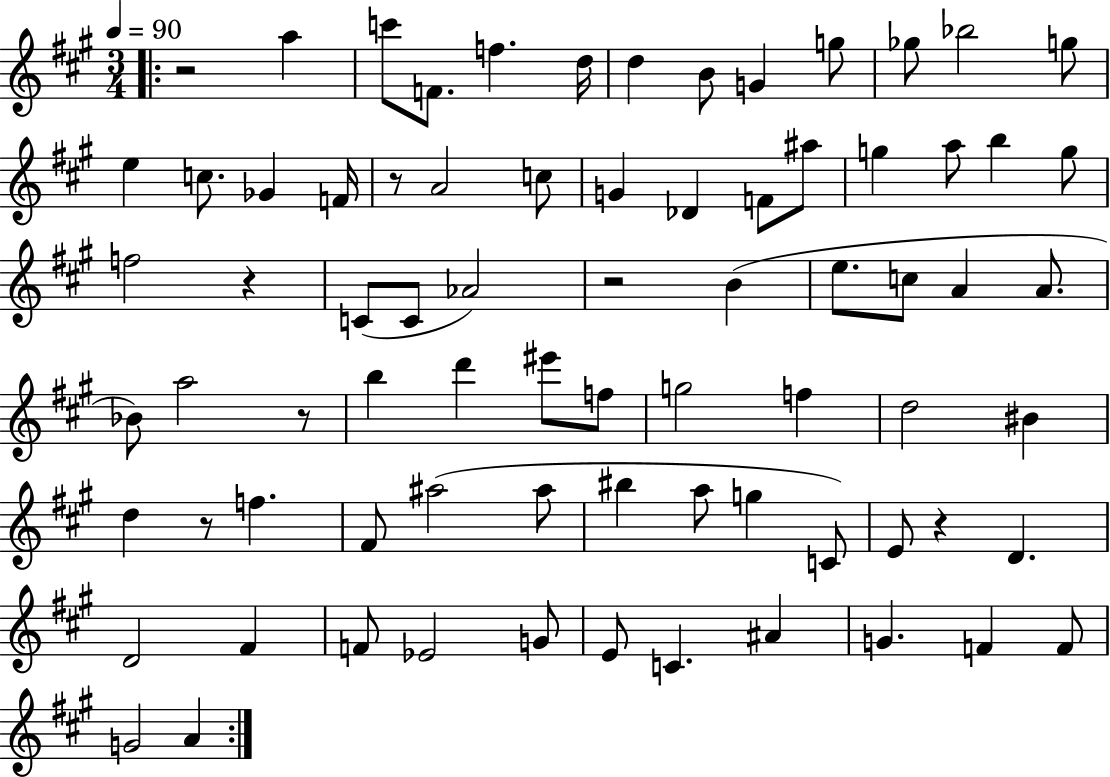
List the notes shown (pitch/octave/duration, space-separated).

R/h A5/q C6/e F4/e. F5/q. D5/s D5/q B4/e G4/q G5/e Gb5/e Bb5/h G5/e E5/q C5/e. Gb4/q F4/s R/e A4/h C5/e G4/q Db4/q F4/e A#5/e G5/q A5/e B5/q G5/e F5/h R/q C4/e C4/e Ab4/h R/h B4/q E5/e. C5/e A4/q A4/e. Bb4/e A5/h R/e B5/q D6/q E#6/e F5/e G5/h F5/q D5/h B#4/q D5/q R/e F5/q. F#4/e A#5/h A#5/e B#5/q A5/e G5/q C4/e E4/e R/q D4/q. D4/h F#4/q F4/e Eb4/h G4/e E4/e C4/q. A#4/q G4/q. F4/q F4/e G4/h A4/q